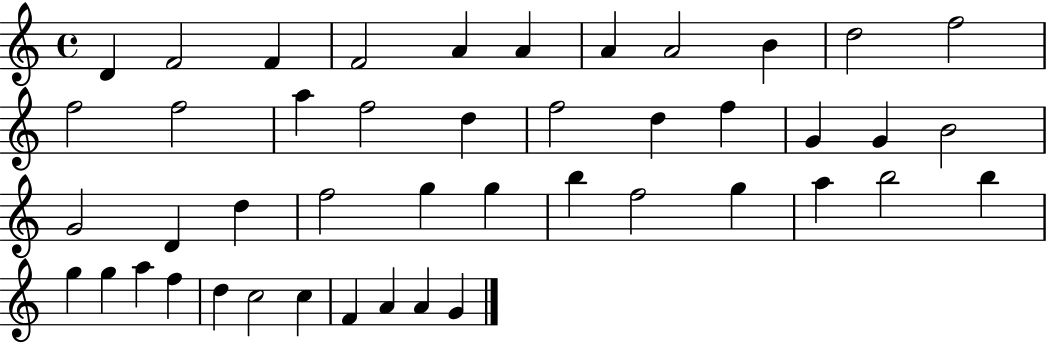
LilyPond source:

{
  \clef treble
  \time 4/4
  \defaultTimeSignature
  \key c \major
  d'4 f'2 f'4 | f'2 a'4 a'4 | a'4 a'2 b'4 | d''2 f''2 | \break f''2 f''2 | a''4 f''2 d''4 | f''2 d''4 f''4 | g'4 g'4 b'2 | \break g'2 d'4 d''4 | f''2 g''4 g''4 | b''4 f''2 g''4 | a''4 b''2 b''4 | \break g''4 g''4 a''4 f''4 | d''4 c''2 c''4 | f'4 a'4 a'4 g'4 | \bar "|."
}